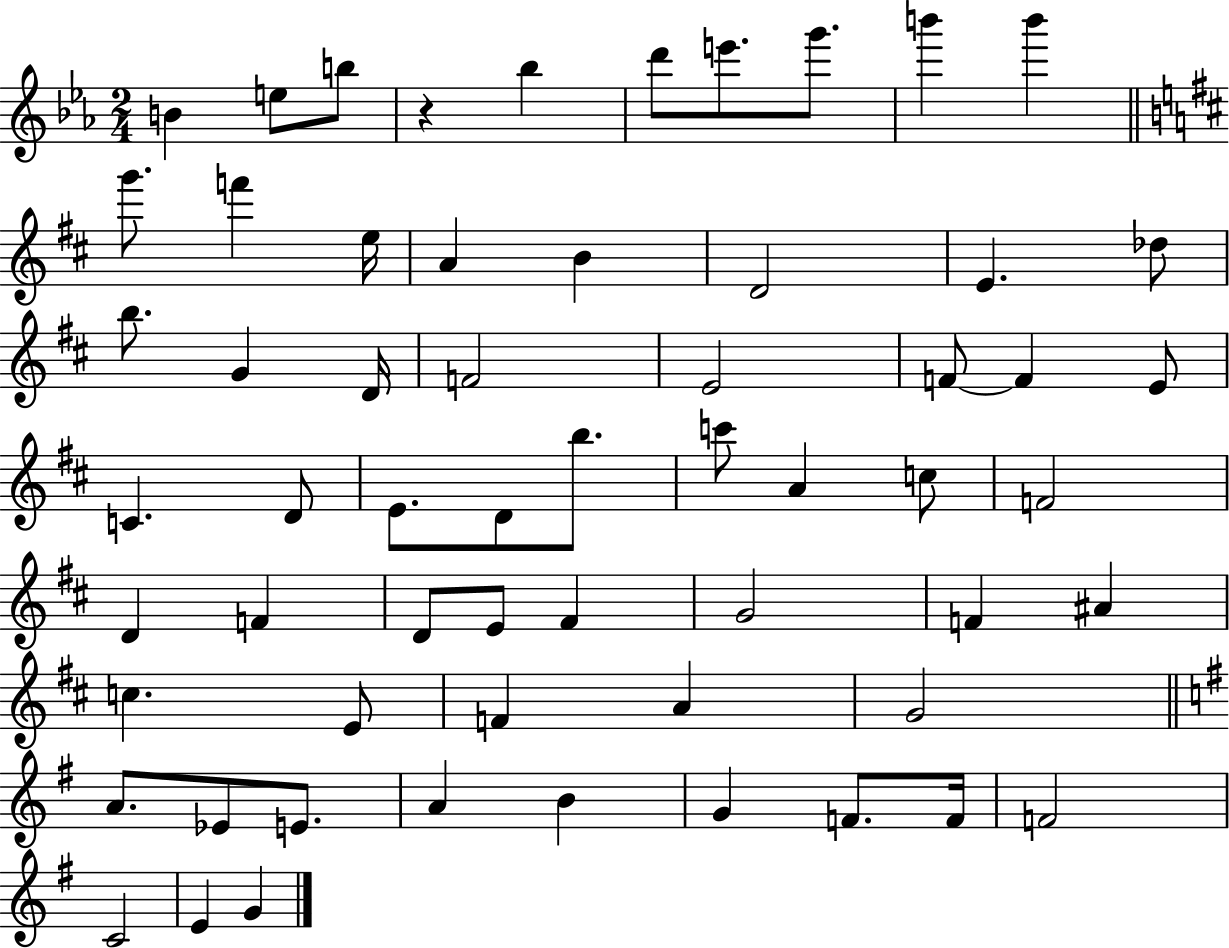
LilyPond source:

{
  \clef treble
  \numericTimeSignature
  \time 2/4
  \key ees \major
  b'4 e''8 b''8 | r4 bes''4 | d'''8 e'''8. g'''8. | b'''4 b'''4 | \break \bar "||" \break \key b \minor g'''8. f'''4 e''16 | a'4 b'4 | d'2 | e'4. des''8 | \break b''8. g'4 d'16 | f'2 | e'2 | f'8~ f'4 e'8 | \break c'4. d'8 | e'8. d'8 b''8. | c'''8 a'4 c''8 | f'2 | \break d'4 f'4 | d'8 e'8 fis'4 | g'2 | f'4 ais'4 | \break c''4. e'8 | f'4 a'4 | g'2 | \bar "||" \break \key g \major a'8. ees'8 e'8. | a'4 b'4 | g'4 f'8. f'16 | f'2 | \break c'2 | e'4 g'4 | \bar "|."
}